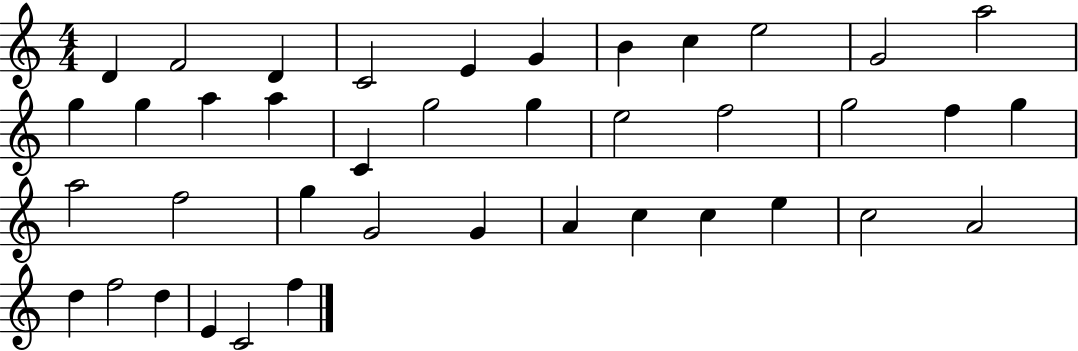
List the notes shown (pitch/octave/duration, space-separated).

D4/q F4/h D4/q C4/h E4/q G4/q B4/q C5/q E5/h G4/h A5/h G5/q G5/q A5/q A5/q C4/q G5/h G5/q E5/h F5/h G5/h F5/q G5/q A5/h F5/h G5/q G4/h G4/q A4/q C5/q C5/q E5/q C5/h A4/h D5/q F5/h D5/q E4/q C4/h F5/q